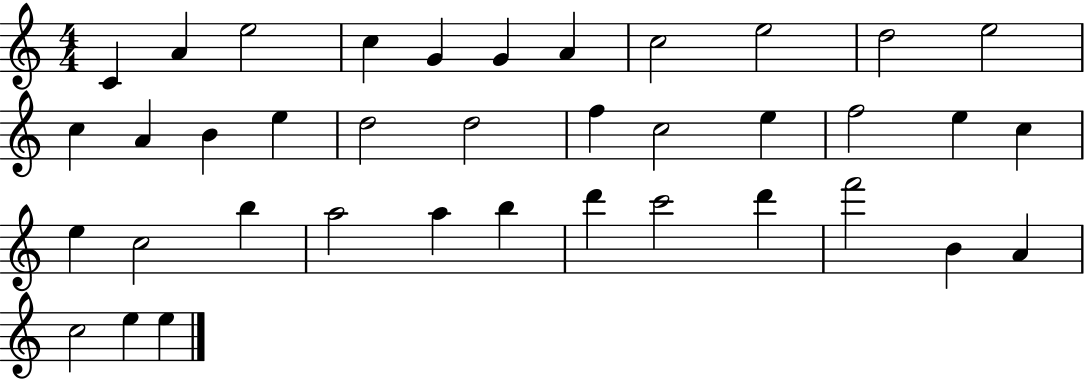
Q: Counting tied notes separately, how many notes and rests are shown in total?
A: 38